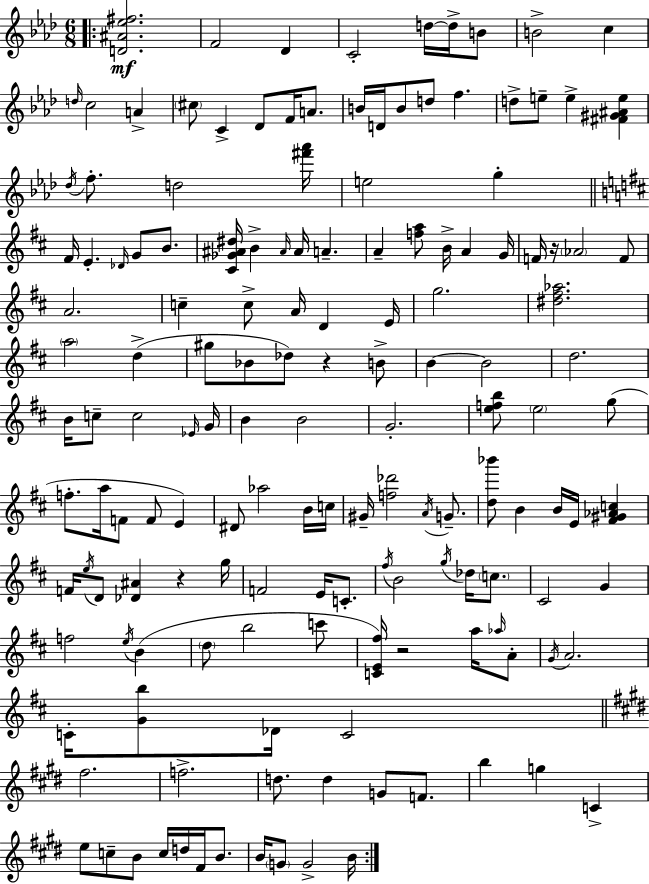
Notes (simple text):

[D4,A#4,Eb5,F#5]/h. F4/h Db4/q C4/h D5/s D5/s B4/e B4/h C5/q {D5/s} C5/h A4/q C#5/e C4/q Db4/e F4/s A4/e. B4/s D4/s B4/e D5/e F5/q. D5/e E5/e E5/q [F#4,G#4,A#4,E5]/q {Db5/s} F5/e. D5/h [F#6,Ab6]/s E5/h G5/q F#4/s E4/q. {Db4/s} G4/e B4/e. [C#4,Gb4,A#4,D#5]/s B4/q {A#4/s} A#4/s A4/q. A4/q [F5,A5]/e B4/s A4/q G4/s F4/s R/s Ab4/h F4/e A4/h. C5/q C5/e A4/s D4/q E4/s G5/h. [D#5,F#5,Ab5]/h. A5/h D5/q G#5/e Bb4/e Db5/e R/q B4/e B4/q B4/h D5/h. B4/s C5/e C5/h {Eb4/s} G4/s B4/q B4/h G4/h. [E5,F5,B5]/e E5/h G5/e F5/e. A5/s F4/e F4/e E4/q D#4/e Ab5/h B4/s C5/s G#4/s [F5,Db6]/h {A4/s} G4/e. [D5,Bb6]/e B4/q B4/s E4/s [F#4,G#4,Ab4,C5]/q F4/s {E5/s} D4/e [Db4,A#4]/q R/q G5/s F4/h E4/s C4/e. {F#5/s} B4/h {G5/s} Db5/s C5/e. C#4/h G4/q F5/h {E5/s} B4/q D5/e B5/h C6/e [C4,E4,F#5]/s R/h A5/s {Ab5/s} A4/e {G4/s} A4/h. C4/s [G4,B5]/e Db4/s C4/h F#5/h. F5/h. D5/e. D5/q G4/e F4/e. B5/q G5/q C4/q E5/e C5/e B4/e C5/s D5/s F#4/s B4/e. B4/s G4/e G4/h B4/s